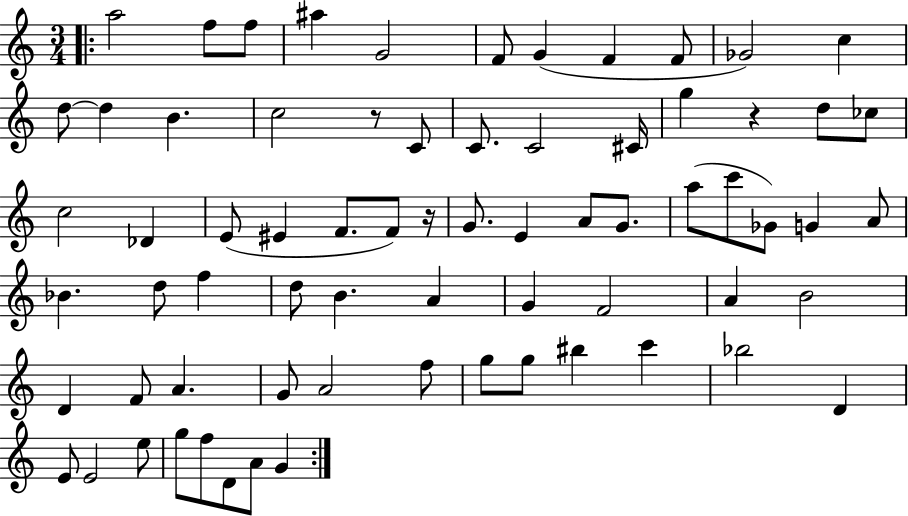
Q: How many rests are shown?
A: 3